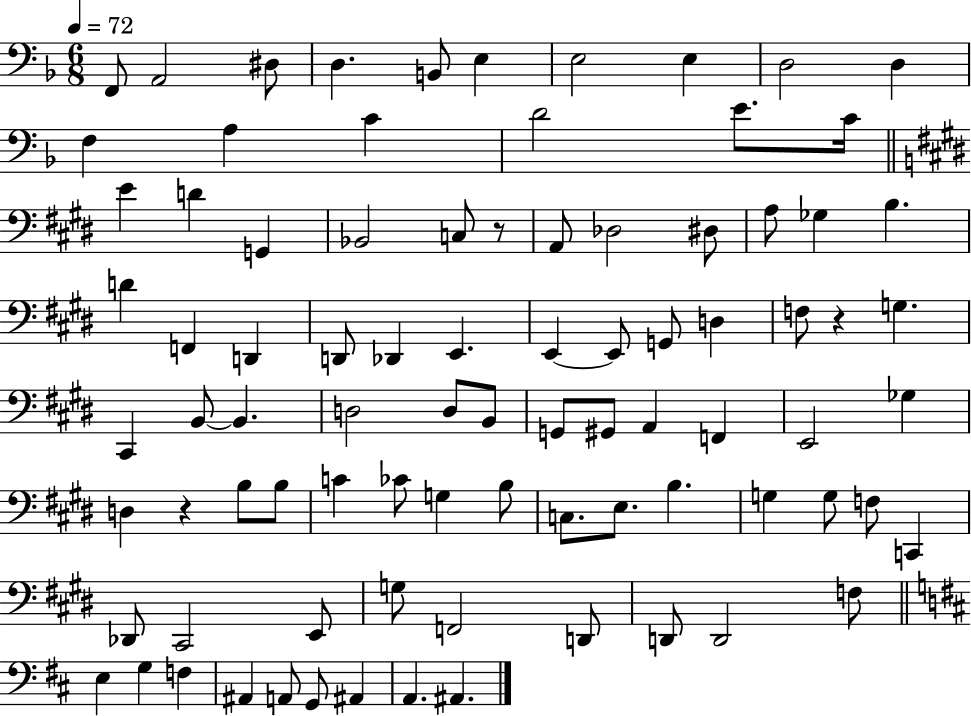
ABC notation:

X:1
T:
M:6/8
L:1/8
Q:1/4=72
K:F clef=bass
F,, A,,4 ^D, | D,3 =B,, E,2 | E,4 E,2 | D,4 D,2 |
F,2 A,2 C2 | D4 E3/2 C/2 ||
K:E clef=bass
E2 =D2 =G,,2 | _B,,4 =C, z | A,, _D,4 ^D, | A, _G,2 B,3 |
=D2 =F,,2 =D,,2 | =D,, _D,,2 E,,3 | E,,2- E,, =G,, =D,2 | =F, z2 =G,3 |
C,,2 B,,- B,,3 | =D,4 =D, B,, | =G,, ^G,, A,,2 =F,,2 | E,,4 _G,2 |
=D,2 z2 B, B, | =C2 _C =G,2 B, | =C,3/2 E,3/2 B,3 | =G,2 =G, =F, =C,,2 |
_D,, C,,4 E,, | =G, =F,,4 =D,, | =D,, =D,,4 =F, ||
K:Bm clef=bass
E,2 G,2 =F,2 | ^A,,2 =A,, G,, ^A,,2 | A,,3 ^A,,3 |]